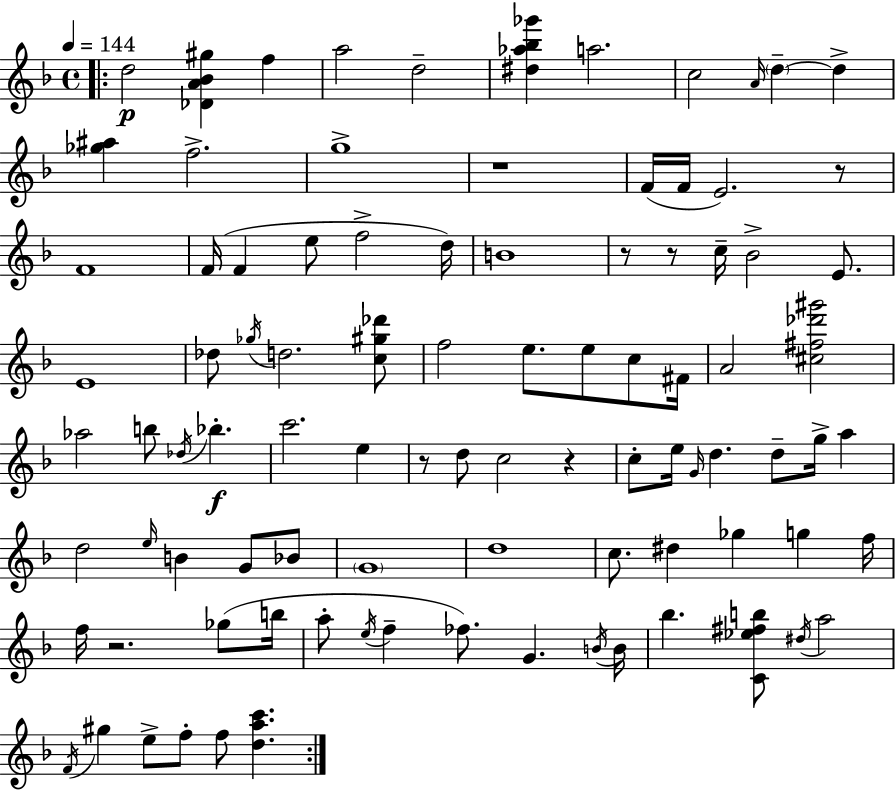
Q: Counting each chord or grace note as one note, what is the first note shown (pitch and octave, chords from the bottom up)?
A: D5